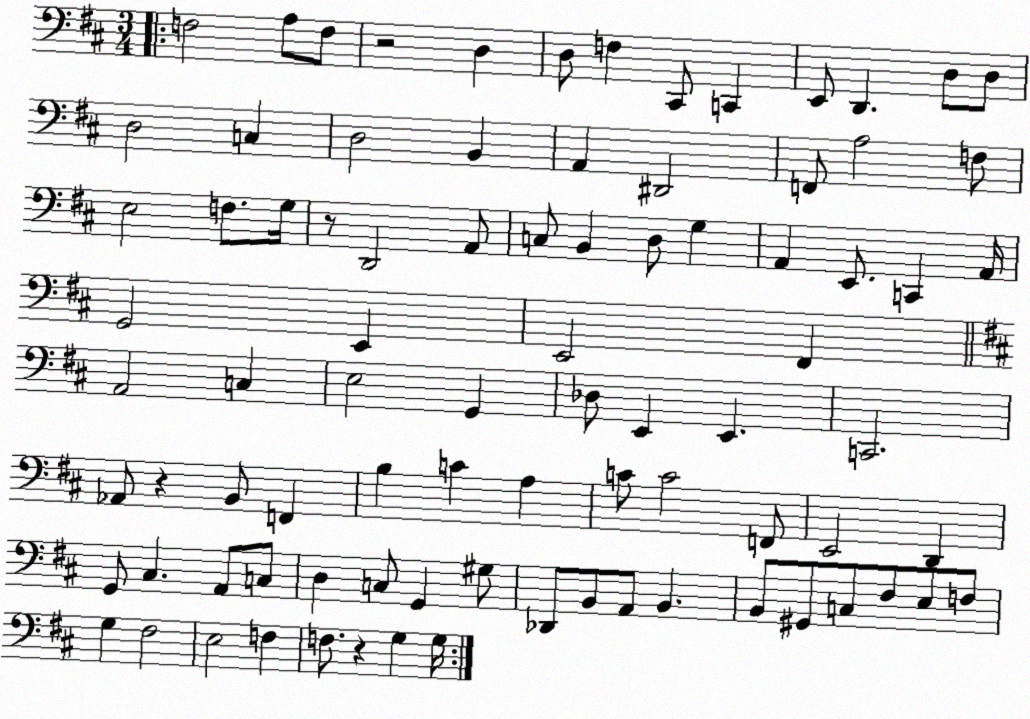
X:1
T:
M:3/4
L:1/8
K:D clef=bass
|: =F,4 A, =F, | z4 D,2 | D, =F,2 C,, =C,,2 | E,, D,,3 D, D, |
D,4 =C,2 | D,4 B,,2 | A,,2 ^D,,4 | =F,, A,4 =F, |
E,4 =F,3/2 G,/2 | z D,,4 A,, | =C, B,,2 D, G,2 | A,,2 E,,3/2 =C,,2 A,,/2 |
G,,4 E,,2 | E,,4 F,,2 ||
K:Bm clef=bass
A,,4 =C,2 | E,4 G,,2 | _D, E,,2 E,,3 | =C,,6 |
_A,, z2 B,, =F,,2 | B,2 =C2 A,2 | =C =C4 =F,, | E,,4 D,,2 |
G,, C,3 A,, =C, | D,2 =C, G,,2 ^G, | _D,, B,, A,, B,,3 | B,, ^G,, =C, F, E, =F, |
G,2 F,4 | E,4 =F,2 | =F,3/2 z2 G,2 G,/2 :|